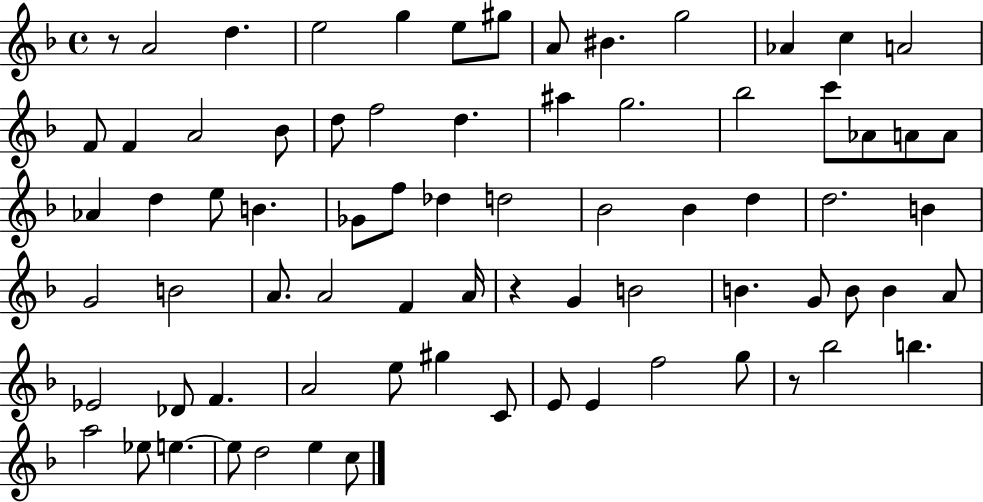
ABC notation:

X:1
T:
M:C
L:1/8
K:F
z A4 d3 | e4 g2 e ^g | A ^B3 g4 | _A2 c2 =A4 |
F F2 A4 B | d f4 d3 | ^a2 g6 | b4 c' _A =A =A |
_A2 d2 e =B3 | _G f _d2 =d4 | B4 B2 d2 | d6 =B2 |
G4 =B4 | A3/2 A4 F2 A/2 | z2 G2 =B4 | =B3 G =B =B2 A |
_E4 _D F3 | A4 e ^g2 C | E E2 f4 g | z b4 =b3 |
a4 _e =e3- | e d4 e2 c |]